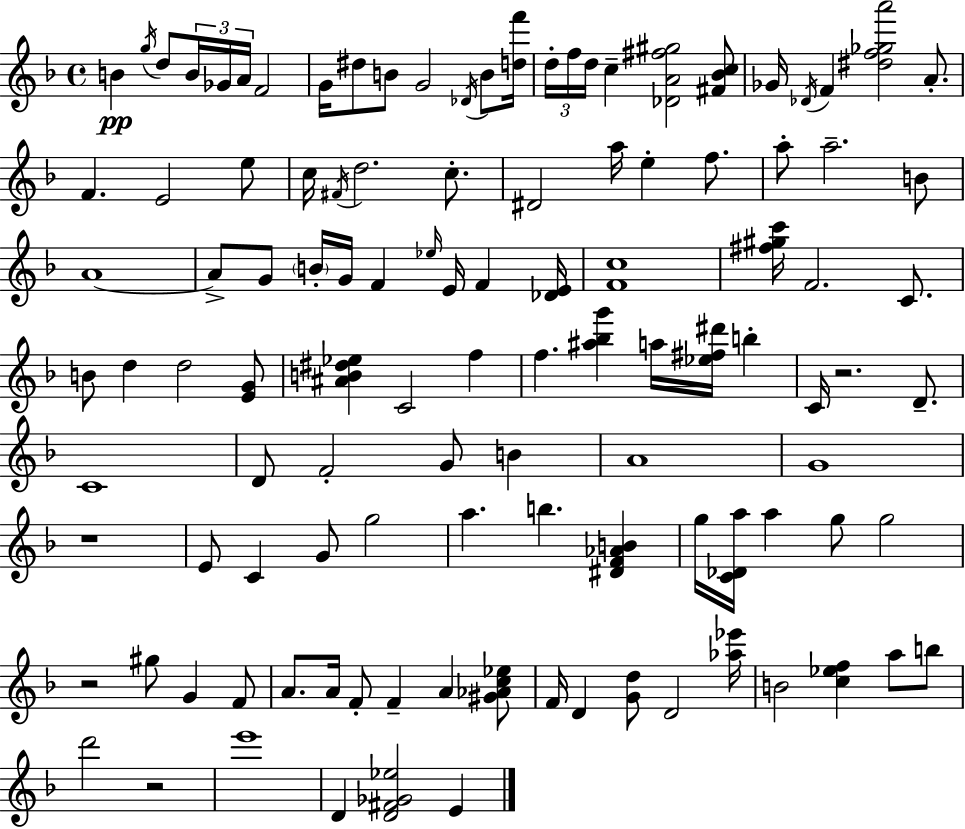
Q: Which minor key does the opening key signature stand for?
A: D minor